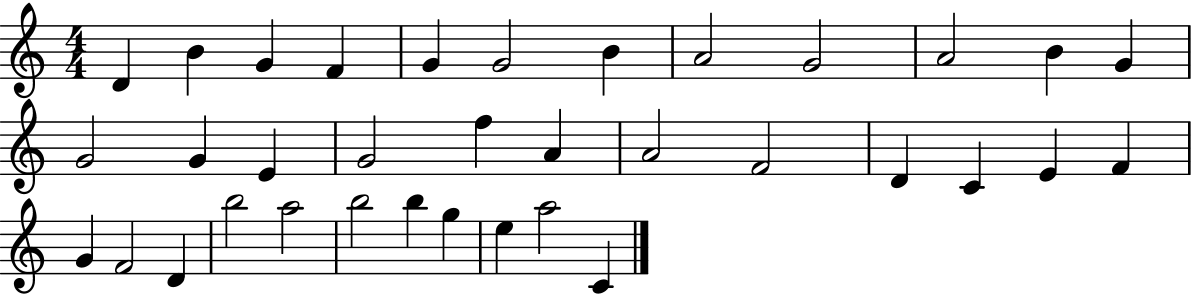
{
  \clef treble
  \numericTimeSignature
  \time 4/4
  \key c \major
  d'4 b'4 g'4 f'4 | g'4 g'2 b'4 | a'2 g'2 | a'2 b'4 g'4 | \break g'2 g'4 e'4 | g'2 f''4 a'4 | a'2 f'2 | d'4 c'4 e'4 f'4 | \break g'4 f'2 d'4 | b''2 a''2 | b''2 b''4 g''4 | e''4 a''2 c'4 | \break \bar "|."
}